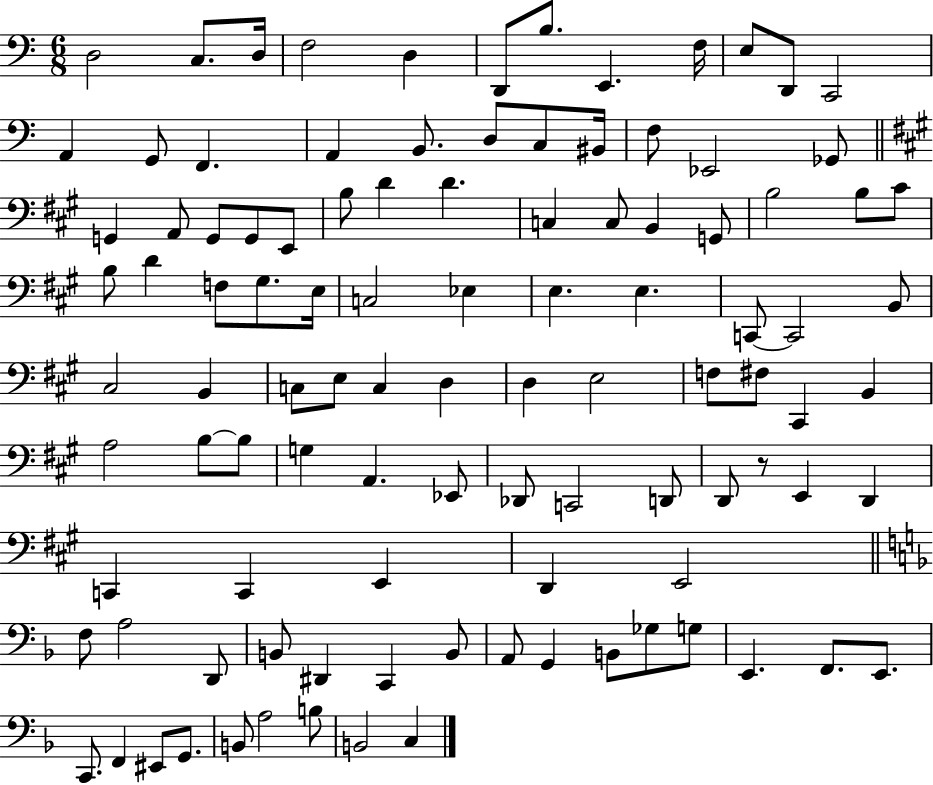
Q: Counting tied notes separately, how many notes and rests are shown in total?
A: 104